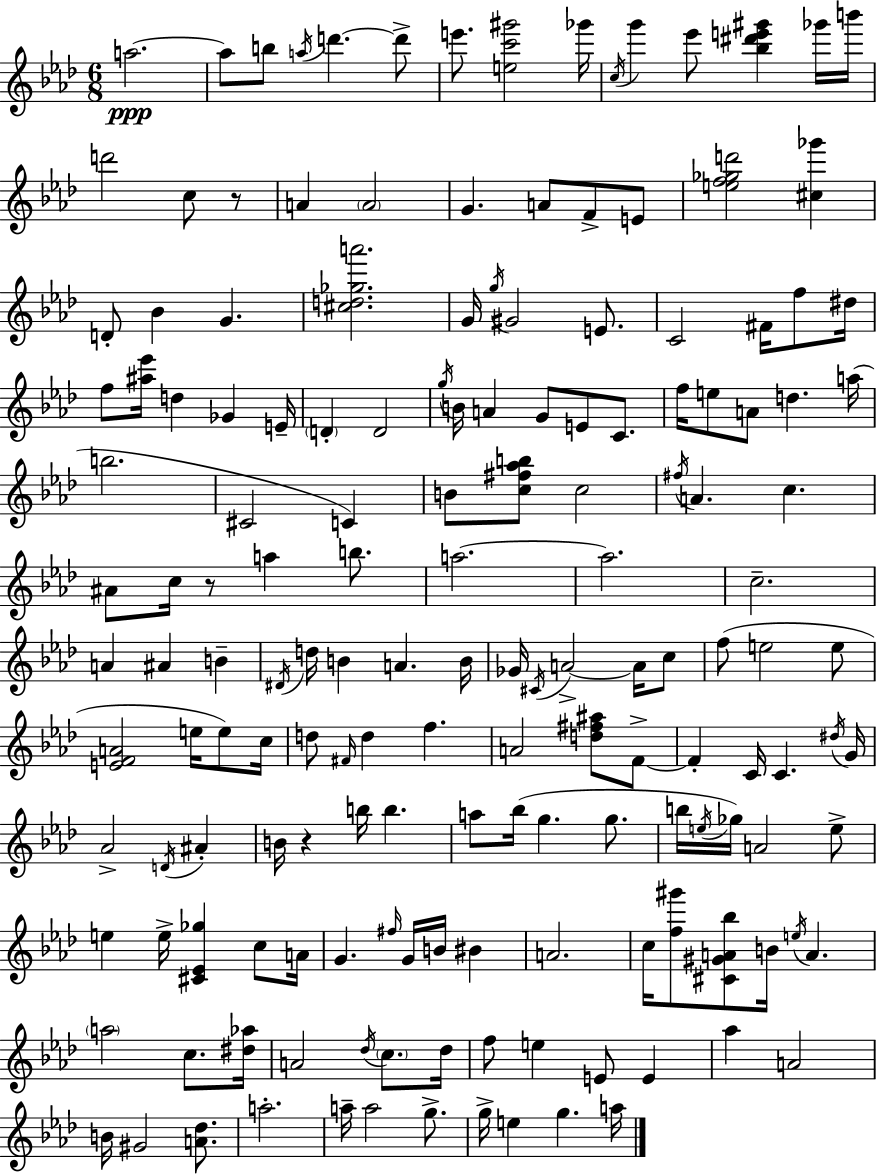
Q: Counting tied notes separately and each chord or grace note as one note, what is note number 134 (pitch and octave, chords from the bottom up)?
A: E5